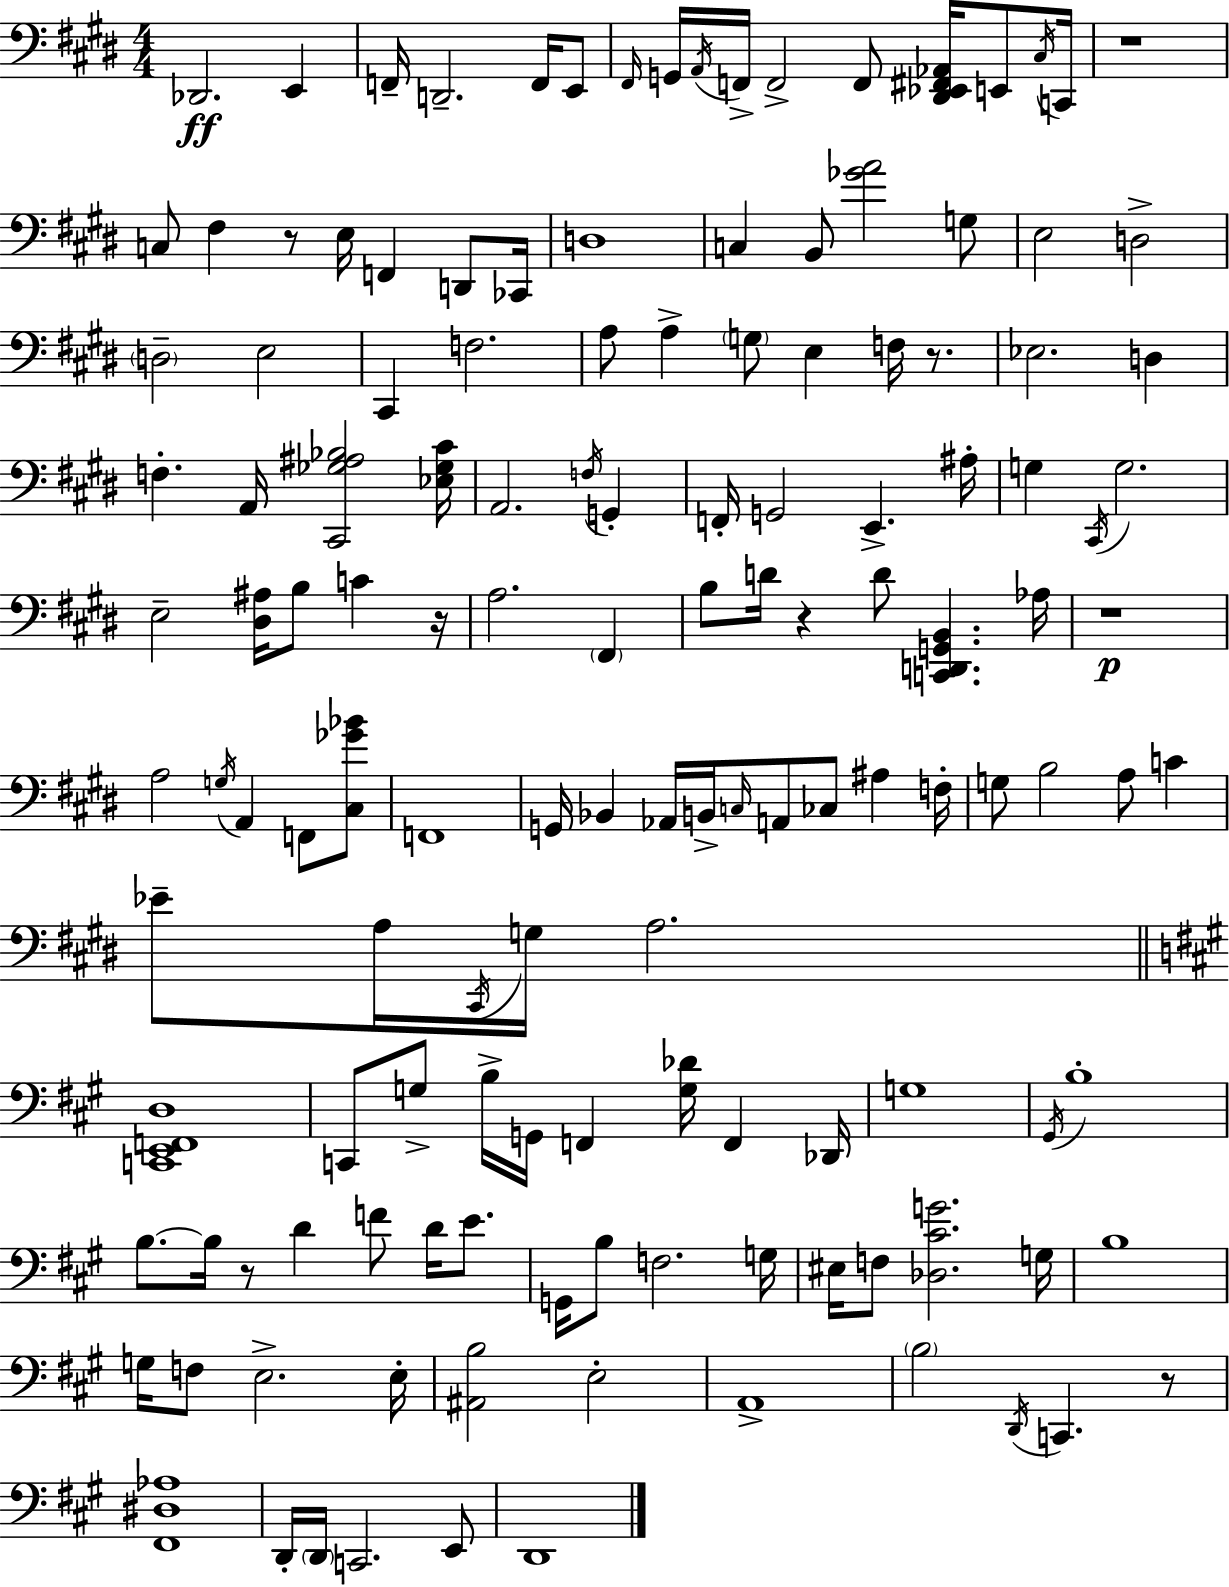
Db2/h. E2/q F2/s D2/h. F2/s E2/e {F#2/s} G2/s {A2/s} F2/s F2/h F2/e [D#2,Eb2,F#2,Ab2]/s E2/e {C#3/s} C2/s R/w C3/e F#3/q R/e E3/s F2/q D2/e Cb2/s D3/w C3/q B2/e [Gb4,A4]/h G3/e E3/h D3/h D3/h E3/h C#2/q F3/h. A3/e A3/q G3/e E3/q F3/s R/e. Eb3/h. D3/q F3/q. A2/s [C#2,Gb3,A#3,Bb3]/h [Eb3,Gb3,C#4]/s A2/h. {F3/s} G2/q F2/s G2/h E2/q. A#3/s G3/q {C#2/s} G3/h. E3/h [D#3,A#3]/s B3/e C4/q R/s A3/h. F#2/q B3/e D4/s R/q D4/e [C2,D2,G2,B2]/q. Ab3/s R/w A3/h {G3/s} A2/q F2/e [C#3,Gb4,Bb4]/e F2/w G2/s Bb2/q Ab2/s B2/s {C3/s} A2/e Cb3/e A#3/q F3/s G3/e B3/h A3/e C4/q Eb4/e A3/s {C#2/s} G3/s A3/h. [C2,E2,F2,D3]/w C2/e G3/e B3/s G2/s F2/q [G3,Db4]/s F2/q Db2/s G3/w {G#2/s} B3/w B3/e. B3/s R/e D4/q F4/e D4/s E4/e. G2/s B3/e F3/h. G3/s E#3/s F3/e [Db3,C#4,G4]/h. G3/s B3/w G3/s F3/e E3/h. E3/s [A#2,B3]/h E3/h A2/w B3/h {D2/s} C2/q. R/e [F#2,D#3,Ab3]/w D2/s D2/s C2/h. E2/e D2/w